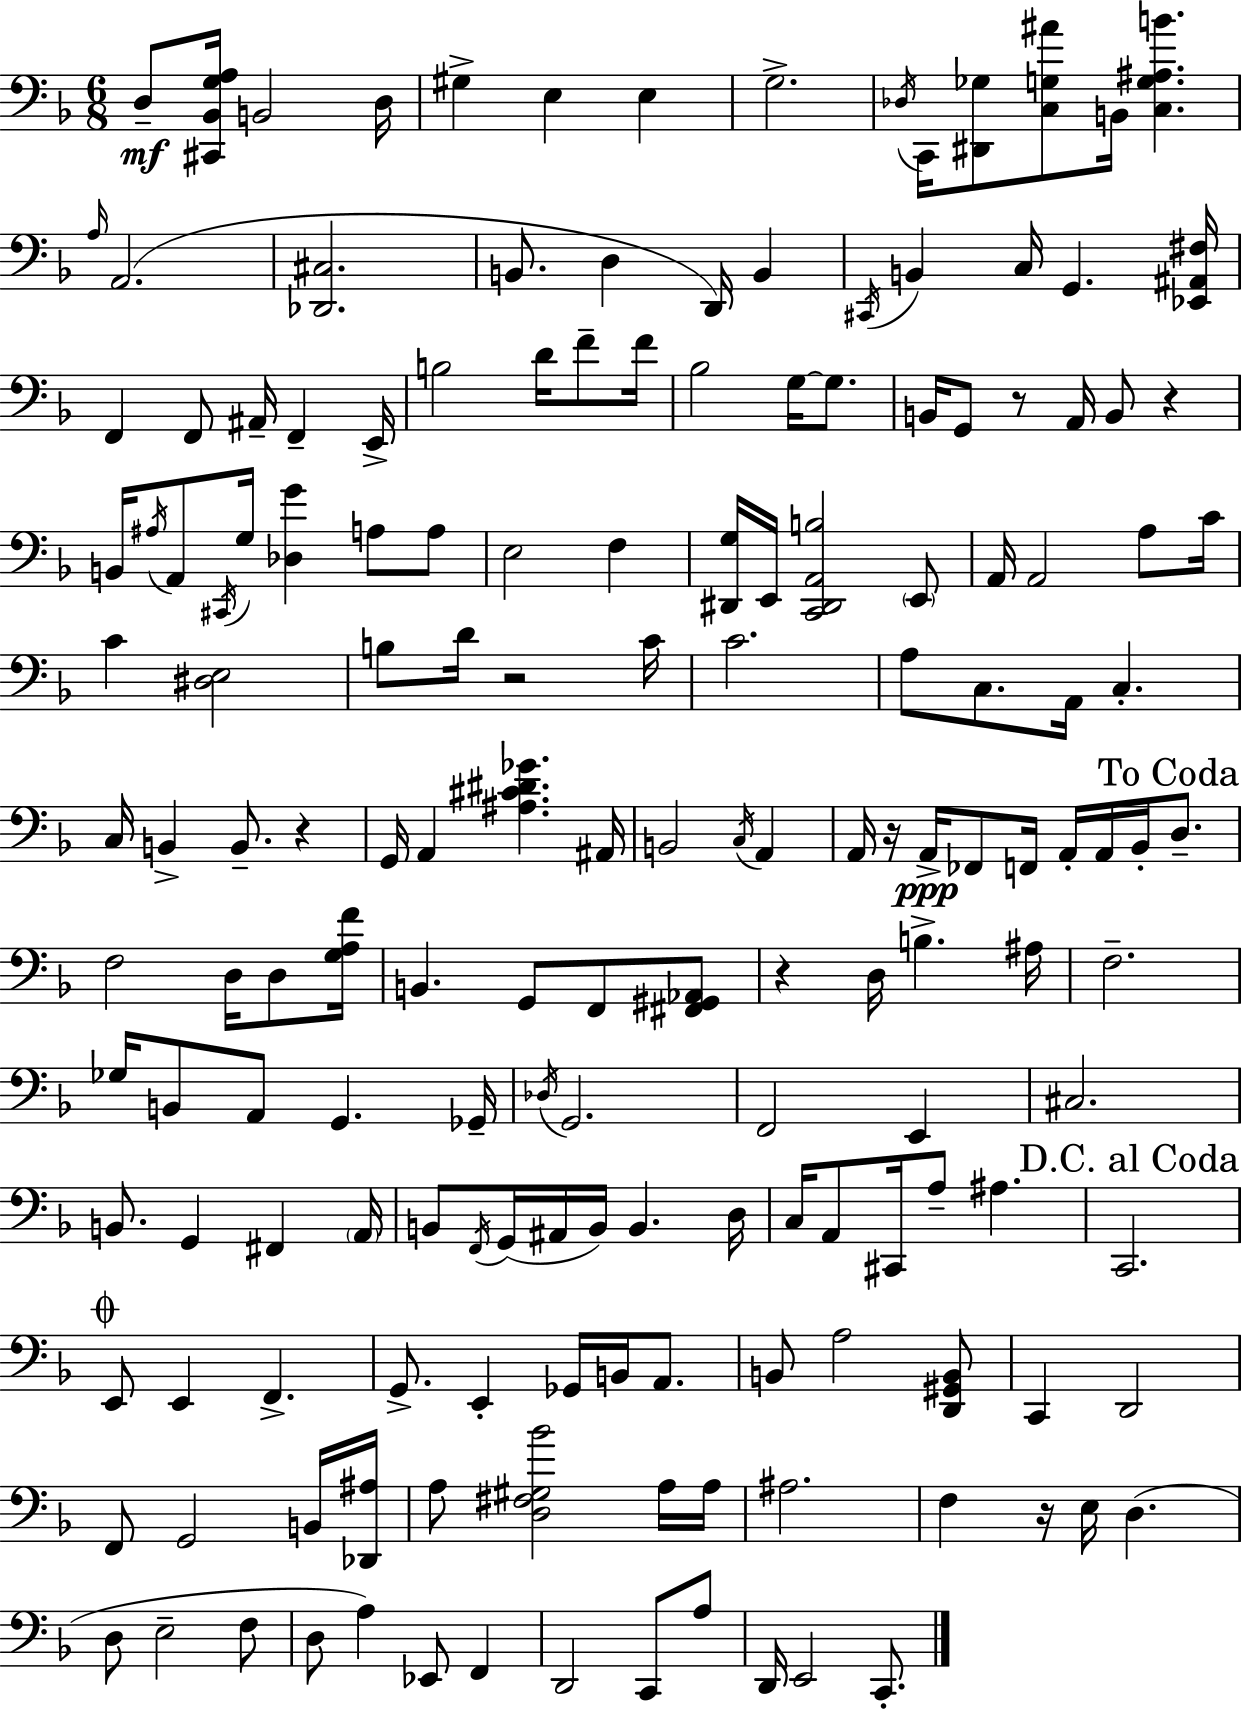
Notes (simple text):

D3/e [C#2,Bb2,G3,A3]/s B2/h D3/s G#3/q E3/q E3/q G3/h. {Db3/s} C2/s [D#2,Gb3]/e [C3,G3,A#4]/e B2/s [C3,G3,A#3,B4]/q. {A3/s} A2/h. [Db2,C#3]/h. B2/e. D3/q D2/s B2/q {C#2/s} B2/q C3/s G2/q. [Eb2,A#2,F#3]/s F2/q F2/e A#2/s F2/q E2/s B3/h D4/s F4/e F4/s Bb3/h G3/s G3/e. B2/s G2/e R/e A2/s B2/e R/q B2/s {A#3/s} A2/e {C#2/s} G3/s [Db3,G4]/q A3/e A3/e E3/h F3/q [D#2,G3]/s E2/s [C2,D#2,A2,B3]/h E2/e A2/s A2/h A3/e C4/s C4/q [D#3,E3]/h B3/e D4/s R/h C4/s C4/h. A3/e C3/e. A2/s C3/q. C3/s B2/q B2/e. R/q G2/s A2/q [A#3,C#4,D#4,Gb4]/q. A#2/s B2/h {C3/s} A2/q A2/s R/s A2/s Fb2/e F2/s A2/s A2/s Bb2/s D3/e. F3/h D3/s D3/e [G3,A3,F4]/s B2/q. G2/e F2/e [F#2,G#2,Ab2]/e R/q D3/s B3/q. A#3/s F3/h. Gb3/s B2/e A2/e G2/q. Gb2/s {Db3/s} G2/h. F2/h E2/q C#3/h. B2/e. G2/q F#2/q A2/s B2/e {F2/s} G2/s A#2/s B2/s B2/q. D3/s C3/s A2/e C#2/s A3/e A#3/q. C2/h. E2/e E2/q F2/q. G2/e. E2/q Gb2/s B2/s A2/e. B2/e A3/h [D2,G#2,B2]/e C2/q D2/h F2/e G2/h B2/s [Db2,A#3]/s A3/e [D3,F#3,G#3,Bb4]/h A3/s A3/s A#3/h. F3/q R/s E3/s D3/q. D3/e E3/h F3/e D3/e A3/q Eb2/e F2/q D2/h C2/e A3/e D2/s E2/h C2/e.